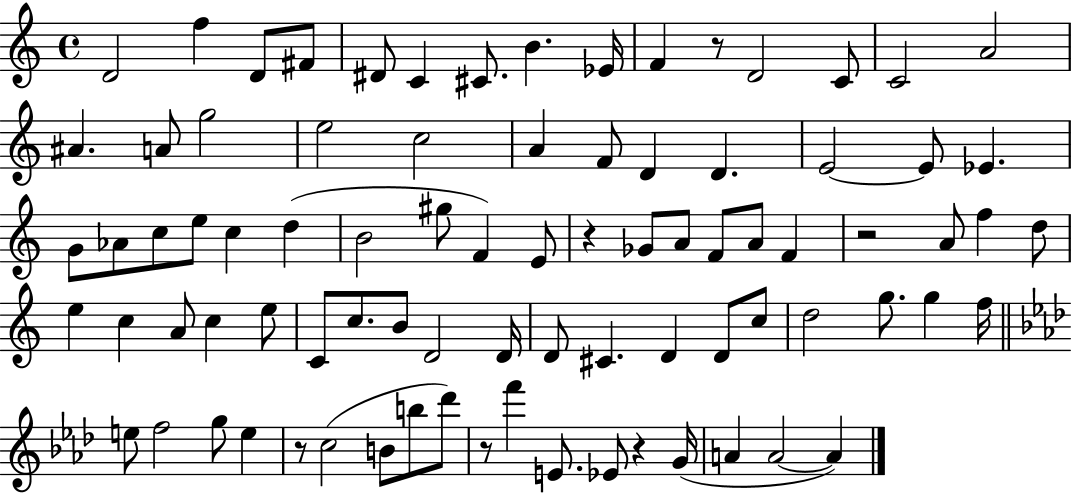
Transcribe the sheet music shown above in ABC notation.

X:1
T:
M:C
L:1/8
K:C
D4 f2 D ^F | ^D C2 ^C3/2 B3 _E/2 | F2 z D4 C | C4 A4 |
^A3 =A g4 | e4 c4 | A2 F D2 D3 | E4- E _E3 |
G _A c e c2 (d2 | B4 ^g F2) E | z2 _G A F A F2 | z4 A f2 d |
e2 c2 A c2 e | C c3/2 B D4 D/2 | D ^C3 D2 D =c | d4 g3/2 g2 f/2 ||
K:Fm
=e f4 g =e2 | z (c4 =B =b d') | z f'2 =E3/2 _E z2 (G/2 | =A2 =A4- =A2) |]